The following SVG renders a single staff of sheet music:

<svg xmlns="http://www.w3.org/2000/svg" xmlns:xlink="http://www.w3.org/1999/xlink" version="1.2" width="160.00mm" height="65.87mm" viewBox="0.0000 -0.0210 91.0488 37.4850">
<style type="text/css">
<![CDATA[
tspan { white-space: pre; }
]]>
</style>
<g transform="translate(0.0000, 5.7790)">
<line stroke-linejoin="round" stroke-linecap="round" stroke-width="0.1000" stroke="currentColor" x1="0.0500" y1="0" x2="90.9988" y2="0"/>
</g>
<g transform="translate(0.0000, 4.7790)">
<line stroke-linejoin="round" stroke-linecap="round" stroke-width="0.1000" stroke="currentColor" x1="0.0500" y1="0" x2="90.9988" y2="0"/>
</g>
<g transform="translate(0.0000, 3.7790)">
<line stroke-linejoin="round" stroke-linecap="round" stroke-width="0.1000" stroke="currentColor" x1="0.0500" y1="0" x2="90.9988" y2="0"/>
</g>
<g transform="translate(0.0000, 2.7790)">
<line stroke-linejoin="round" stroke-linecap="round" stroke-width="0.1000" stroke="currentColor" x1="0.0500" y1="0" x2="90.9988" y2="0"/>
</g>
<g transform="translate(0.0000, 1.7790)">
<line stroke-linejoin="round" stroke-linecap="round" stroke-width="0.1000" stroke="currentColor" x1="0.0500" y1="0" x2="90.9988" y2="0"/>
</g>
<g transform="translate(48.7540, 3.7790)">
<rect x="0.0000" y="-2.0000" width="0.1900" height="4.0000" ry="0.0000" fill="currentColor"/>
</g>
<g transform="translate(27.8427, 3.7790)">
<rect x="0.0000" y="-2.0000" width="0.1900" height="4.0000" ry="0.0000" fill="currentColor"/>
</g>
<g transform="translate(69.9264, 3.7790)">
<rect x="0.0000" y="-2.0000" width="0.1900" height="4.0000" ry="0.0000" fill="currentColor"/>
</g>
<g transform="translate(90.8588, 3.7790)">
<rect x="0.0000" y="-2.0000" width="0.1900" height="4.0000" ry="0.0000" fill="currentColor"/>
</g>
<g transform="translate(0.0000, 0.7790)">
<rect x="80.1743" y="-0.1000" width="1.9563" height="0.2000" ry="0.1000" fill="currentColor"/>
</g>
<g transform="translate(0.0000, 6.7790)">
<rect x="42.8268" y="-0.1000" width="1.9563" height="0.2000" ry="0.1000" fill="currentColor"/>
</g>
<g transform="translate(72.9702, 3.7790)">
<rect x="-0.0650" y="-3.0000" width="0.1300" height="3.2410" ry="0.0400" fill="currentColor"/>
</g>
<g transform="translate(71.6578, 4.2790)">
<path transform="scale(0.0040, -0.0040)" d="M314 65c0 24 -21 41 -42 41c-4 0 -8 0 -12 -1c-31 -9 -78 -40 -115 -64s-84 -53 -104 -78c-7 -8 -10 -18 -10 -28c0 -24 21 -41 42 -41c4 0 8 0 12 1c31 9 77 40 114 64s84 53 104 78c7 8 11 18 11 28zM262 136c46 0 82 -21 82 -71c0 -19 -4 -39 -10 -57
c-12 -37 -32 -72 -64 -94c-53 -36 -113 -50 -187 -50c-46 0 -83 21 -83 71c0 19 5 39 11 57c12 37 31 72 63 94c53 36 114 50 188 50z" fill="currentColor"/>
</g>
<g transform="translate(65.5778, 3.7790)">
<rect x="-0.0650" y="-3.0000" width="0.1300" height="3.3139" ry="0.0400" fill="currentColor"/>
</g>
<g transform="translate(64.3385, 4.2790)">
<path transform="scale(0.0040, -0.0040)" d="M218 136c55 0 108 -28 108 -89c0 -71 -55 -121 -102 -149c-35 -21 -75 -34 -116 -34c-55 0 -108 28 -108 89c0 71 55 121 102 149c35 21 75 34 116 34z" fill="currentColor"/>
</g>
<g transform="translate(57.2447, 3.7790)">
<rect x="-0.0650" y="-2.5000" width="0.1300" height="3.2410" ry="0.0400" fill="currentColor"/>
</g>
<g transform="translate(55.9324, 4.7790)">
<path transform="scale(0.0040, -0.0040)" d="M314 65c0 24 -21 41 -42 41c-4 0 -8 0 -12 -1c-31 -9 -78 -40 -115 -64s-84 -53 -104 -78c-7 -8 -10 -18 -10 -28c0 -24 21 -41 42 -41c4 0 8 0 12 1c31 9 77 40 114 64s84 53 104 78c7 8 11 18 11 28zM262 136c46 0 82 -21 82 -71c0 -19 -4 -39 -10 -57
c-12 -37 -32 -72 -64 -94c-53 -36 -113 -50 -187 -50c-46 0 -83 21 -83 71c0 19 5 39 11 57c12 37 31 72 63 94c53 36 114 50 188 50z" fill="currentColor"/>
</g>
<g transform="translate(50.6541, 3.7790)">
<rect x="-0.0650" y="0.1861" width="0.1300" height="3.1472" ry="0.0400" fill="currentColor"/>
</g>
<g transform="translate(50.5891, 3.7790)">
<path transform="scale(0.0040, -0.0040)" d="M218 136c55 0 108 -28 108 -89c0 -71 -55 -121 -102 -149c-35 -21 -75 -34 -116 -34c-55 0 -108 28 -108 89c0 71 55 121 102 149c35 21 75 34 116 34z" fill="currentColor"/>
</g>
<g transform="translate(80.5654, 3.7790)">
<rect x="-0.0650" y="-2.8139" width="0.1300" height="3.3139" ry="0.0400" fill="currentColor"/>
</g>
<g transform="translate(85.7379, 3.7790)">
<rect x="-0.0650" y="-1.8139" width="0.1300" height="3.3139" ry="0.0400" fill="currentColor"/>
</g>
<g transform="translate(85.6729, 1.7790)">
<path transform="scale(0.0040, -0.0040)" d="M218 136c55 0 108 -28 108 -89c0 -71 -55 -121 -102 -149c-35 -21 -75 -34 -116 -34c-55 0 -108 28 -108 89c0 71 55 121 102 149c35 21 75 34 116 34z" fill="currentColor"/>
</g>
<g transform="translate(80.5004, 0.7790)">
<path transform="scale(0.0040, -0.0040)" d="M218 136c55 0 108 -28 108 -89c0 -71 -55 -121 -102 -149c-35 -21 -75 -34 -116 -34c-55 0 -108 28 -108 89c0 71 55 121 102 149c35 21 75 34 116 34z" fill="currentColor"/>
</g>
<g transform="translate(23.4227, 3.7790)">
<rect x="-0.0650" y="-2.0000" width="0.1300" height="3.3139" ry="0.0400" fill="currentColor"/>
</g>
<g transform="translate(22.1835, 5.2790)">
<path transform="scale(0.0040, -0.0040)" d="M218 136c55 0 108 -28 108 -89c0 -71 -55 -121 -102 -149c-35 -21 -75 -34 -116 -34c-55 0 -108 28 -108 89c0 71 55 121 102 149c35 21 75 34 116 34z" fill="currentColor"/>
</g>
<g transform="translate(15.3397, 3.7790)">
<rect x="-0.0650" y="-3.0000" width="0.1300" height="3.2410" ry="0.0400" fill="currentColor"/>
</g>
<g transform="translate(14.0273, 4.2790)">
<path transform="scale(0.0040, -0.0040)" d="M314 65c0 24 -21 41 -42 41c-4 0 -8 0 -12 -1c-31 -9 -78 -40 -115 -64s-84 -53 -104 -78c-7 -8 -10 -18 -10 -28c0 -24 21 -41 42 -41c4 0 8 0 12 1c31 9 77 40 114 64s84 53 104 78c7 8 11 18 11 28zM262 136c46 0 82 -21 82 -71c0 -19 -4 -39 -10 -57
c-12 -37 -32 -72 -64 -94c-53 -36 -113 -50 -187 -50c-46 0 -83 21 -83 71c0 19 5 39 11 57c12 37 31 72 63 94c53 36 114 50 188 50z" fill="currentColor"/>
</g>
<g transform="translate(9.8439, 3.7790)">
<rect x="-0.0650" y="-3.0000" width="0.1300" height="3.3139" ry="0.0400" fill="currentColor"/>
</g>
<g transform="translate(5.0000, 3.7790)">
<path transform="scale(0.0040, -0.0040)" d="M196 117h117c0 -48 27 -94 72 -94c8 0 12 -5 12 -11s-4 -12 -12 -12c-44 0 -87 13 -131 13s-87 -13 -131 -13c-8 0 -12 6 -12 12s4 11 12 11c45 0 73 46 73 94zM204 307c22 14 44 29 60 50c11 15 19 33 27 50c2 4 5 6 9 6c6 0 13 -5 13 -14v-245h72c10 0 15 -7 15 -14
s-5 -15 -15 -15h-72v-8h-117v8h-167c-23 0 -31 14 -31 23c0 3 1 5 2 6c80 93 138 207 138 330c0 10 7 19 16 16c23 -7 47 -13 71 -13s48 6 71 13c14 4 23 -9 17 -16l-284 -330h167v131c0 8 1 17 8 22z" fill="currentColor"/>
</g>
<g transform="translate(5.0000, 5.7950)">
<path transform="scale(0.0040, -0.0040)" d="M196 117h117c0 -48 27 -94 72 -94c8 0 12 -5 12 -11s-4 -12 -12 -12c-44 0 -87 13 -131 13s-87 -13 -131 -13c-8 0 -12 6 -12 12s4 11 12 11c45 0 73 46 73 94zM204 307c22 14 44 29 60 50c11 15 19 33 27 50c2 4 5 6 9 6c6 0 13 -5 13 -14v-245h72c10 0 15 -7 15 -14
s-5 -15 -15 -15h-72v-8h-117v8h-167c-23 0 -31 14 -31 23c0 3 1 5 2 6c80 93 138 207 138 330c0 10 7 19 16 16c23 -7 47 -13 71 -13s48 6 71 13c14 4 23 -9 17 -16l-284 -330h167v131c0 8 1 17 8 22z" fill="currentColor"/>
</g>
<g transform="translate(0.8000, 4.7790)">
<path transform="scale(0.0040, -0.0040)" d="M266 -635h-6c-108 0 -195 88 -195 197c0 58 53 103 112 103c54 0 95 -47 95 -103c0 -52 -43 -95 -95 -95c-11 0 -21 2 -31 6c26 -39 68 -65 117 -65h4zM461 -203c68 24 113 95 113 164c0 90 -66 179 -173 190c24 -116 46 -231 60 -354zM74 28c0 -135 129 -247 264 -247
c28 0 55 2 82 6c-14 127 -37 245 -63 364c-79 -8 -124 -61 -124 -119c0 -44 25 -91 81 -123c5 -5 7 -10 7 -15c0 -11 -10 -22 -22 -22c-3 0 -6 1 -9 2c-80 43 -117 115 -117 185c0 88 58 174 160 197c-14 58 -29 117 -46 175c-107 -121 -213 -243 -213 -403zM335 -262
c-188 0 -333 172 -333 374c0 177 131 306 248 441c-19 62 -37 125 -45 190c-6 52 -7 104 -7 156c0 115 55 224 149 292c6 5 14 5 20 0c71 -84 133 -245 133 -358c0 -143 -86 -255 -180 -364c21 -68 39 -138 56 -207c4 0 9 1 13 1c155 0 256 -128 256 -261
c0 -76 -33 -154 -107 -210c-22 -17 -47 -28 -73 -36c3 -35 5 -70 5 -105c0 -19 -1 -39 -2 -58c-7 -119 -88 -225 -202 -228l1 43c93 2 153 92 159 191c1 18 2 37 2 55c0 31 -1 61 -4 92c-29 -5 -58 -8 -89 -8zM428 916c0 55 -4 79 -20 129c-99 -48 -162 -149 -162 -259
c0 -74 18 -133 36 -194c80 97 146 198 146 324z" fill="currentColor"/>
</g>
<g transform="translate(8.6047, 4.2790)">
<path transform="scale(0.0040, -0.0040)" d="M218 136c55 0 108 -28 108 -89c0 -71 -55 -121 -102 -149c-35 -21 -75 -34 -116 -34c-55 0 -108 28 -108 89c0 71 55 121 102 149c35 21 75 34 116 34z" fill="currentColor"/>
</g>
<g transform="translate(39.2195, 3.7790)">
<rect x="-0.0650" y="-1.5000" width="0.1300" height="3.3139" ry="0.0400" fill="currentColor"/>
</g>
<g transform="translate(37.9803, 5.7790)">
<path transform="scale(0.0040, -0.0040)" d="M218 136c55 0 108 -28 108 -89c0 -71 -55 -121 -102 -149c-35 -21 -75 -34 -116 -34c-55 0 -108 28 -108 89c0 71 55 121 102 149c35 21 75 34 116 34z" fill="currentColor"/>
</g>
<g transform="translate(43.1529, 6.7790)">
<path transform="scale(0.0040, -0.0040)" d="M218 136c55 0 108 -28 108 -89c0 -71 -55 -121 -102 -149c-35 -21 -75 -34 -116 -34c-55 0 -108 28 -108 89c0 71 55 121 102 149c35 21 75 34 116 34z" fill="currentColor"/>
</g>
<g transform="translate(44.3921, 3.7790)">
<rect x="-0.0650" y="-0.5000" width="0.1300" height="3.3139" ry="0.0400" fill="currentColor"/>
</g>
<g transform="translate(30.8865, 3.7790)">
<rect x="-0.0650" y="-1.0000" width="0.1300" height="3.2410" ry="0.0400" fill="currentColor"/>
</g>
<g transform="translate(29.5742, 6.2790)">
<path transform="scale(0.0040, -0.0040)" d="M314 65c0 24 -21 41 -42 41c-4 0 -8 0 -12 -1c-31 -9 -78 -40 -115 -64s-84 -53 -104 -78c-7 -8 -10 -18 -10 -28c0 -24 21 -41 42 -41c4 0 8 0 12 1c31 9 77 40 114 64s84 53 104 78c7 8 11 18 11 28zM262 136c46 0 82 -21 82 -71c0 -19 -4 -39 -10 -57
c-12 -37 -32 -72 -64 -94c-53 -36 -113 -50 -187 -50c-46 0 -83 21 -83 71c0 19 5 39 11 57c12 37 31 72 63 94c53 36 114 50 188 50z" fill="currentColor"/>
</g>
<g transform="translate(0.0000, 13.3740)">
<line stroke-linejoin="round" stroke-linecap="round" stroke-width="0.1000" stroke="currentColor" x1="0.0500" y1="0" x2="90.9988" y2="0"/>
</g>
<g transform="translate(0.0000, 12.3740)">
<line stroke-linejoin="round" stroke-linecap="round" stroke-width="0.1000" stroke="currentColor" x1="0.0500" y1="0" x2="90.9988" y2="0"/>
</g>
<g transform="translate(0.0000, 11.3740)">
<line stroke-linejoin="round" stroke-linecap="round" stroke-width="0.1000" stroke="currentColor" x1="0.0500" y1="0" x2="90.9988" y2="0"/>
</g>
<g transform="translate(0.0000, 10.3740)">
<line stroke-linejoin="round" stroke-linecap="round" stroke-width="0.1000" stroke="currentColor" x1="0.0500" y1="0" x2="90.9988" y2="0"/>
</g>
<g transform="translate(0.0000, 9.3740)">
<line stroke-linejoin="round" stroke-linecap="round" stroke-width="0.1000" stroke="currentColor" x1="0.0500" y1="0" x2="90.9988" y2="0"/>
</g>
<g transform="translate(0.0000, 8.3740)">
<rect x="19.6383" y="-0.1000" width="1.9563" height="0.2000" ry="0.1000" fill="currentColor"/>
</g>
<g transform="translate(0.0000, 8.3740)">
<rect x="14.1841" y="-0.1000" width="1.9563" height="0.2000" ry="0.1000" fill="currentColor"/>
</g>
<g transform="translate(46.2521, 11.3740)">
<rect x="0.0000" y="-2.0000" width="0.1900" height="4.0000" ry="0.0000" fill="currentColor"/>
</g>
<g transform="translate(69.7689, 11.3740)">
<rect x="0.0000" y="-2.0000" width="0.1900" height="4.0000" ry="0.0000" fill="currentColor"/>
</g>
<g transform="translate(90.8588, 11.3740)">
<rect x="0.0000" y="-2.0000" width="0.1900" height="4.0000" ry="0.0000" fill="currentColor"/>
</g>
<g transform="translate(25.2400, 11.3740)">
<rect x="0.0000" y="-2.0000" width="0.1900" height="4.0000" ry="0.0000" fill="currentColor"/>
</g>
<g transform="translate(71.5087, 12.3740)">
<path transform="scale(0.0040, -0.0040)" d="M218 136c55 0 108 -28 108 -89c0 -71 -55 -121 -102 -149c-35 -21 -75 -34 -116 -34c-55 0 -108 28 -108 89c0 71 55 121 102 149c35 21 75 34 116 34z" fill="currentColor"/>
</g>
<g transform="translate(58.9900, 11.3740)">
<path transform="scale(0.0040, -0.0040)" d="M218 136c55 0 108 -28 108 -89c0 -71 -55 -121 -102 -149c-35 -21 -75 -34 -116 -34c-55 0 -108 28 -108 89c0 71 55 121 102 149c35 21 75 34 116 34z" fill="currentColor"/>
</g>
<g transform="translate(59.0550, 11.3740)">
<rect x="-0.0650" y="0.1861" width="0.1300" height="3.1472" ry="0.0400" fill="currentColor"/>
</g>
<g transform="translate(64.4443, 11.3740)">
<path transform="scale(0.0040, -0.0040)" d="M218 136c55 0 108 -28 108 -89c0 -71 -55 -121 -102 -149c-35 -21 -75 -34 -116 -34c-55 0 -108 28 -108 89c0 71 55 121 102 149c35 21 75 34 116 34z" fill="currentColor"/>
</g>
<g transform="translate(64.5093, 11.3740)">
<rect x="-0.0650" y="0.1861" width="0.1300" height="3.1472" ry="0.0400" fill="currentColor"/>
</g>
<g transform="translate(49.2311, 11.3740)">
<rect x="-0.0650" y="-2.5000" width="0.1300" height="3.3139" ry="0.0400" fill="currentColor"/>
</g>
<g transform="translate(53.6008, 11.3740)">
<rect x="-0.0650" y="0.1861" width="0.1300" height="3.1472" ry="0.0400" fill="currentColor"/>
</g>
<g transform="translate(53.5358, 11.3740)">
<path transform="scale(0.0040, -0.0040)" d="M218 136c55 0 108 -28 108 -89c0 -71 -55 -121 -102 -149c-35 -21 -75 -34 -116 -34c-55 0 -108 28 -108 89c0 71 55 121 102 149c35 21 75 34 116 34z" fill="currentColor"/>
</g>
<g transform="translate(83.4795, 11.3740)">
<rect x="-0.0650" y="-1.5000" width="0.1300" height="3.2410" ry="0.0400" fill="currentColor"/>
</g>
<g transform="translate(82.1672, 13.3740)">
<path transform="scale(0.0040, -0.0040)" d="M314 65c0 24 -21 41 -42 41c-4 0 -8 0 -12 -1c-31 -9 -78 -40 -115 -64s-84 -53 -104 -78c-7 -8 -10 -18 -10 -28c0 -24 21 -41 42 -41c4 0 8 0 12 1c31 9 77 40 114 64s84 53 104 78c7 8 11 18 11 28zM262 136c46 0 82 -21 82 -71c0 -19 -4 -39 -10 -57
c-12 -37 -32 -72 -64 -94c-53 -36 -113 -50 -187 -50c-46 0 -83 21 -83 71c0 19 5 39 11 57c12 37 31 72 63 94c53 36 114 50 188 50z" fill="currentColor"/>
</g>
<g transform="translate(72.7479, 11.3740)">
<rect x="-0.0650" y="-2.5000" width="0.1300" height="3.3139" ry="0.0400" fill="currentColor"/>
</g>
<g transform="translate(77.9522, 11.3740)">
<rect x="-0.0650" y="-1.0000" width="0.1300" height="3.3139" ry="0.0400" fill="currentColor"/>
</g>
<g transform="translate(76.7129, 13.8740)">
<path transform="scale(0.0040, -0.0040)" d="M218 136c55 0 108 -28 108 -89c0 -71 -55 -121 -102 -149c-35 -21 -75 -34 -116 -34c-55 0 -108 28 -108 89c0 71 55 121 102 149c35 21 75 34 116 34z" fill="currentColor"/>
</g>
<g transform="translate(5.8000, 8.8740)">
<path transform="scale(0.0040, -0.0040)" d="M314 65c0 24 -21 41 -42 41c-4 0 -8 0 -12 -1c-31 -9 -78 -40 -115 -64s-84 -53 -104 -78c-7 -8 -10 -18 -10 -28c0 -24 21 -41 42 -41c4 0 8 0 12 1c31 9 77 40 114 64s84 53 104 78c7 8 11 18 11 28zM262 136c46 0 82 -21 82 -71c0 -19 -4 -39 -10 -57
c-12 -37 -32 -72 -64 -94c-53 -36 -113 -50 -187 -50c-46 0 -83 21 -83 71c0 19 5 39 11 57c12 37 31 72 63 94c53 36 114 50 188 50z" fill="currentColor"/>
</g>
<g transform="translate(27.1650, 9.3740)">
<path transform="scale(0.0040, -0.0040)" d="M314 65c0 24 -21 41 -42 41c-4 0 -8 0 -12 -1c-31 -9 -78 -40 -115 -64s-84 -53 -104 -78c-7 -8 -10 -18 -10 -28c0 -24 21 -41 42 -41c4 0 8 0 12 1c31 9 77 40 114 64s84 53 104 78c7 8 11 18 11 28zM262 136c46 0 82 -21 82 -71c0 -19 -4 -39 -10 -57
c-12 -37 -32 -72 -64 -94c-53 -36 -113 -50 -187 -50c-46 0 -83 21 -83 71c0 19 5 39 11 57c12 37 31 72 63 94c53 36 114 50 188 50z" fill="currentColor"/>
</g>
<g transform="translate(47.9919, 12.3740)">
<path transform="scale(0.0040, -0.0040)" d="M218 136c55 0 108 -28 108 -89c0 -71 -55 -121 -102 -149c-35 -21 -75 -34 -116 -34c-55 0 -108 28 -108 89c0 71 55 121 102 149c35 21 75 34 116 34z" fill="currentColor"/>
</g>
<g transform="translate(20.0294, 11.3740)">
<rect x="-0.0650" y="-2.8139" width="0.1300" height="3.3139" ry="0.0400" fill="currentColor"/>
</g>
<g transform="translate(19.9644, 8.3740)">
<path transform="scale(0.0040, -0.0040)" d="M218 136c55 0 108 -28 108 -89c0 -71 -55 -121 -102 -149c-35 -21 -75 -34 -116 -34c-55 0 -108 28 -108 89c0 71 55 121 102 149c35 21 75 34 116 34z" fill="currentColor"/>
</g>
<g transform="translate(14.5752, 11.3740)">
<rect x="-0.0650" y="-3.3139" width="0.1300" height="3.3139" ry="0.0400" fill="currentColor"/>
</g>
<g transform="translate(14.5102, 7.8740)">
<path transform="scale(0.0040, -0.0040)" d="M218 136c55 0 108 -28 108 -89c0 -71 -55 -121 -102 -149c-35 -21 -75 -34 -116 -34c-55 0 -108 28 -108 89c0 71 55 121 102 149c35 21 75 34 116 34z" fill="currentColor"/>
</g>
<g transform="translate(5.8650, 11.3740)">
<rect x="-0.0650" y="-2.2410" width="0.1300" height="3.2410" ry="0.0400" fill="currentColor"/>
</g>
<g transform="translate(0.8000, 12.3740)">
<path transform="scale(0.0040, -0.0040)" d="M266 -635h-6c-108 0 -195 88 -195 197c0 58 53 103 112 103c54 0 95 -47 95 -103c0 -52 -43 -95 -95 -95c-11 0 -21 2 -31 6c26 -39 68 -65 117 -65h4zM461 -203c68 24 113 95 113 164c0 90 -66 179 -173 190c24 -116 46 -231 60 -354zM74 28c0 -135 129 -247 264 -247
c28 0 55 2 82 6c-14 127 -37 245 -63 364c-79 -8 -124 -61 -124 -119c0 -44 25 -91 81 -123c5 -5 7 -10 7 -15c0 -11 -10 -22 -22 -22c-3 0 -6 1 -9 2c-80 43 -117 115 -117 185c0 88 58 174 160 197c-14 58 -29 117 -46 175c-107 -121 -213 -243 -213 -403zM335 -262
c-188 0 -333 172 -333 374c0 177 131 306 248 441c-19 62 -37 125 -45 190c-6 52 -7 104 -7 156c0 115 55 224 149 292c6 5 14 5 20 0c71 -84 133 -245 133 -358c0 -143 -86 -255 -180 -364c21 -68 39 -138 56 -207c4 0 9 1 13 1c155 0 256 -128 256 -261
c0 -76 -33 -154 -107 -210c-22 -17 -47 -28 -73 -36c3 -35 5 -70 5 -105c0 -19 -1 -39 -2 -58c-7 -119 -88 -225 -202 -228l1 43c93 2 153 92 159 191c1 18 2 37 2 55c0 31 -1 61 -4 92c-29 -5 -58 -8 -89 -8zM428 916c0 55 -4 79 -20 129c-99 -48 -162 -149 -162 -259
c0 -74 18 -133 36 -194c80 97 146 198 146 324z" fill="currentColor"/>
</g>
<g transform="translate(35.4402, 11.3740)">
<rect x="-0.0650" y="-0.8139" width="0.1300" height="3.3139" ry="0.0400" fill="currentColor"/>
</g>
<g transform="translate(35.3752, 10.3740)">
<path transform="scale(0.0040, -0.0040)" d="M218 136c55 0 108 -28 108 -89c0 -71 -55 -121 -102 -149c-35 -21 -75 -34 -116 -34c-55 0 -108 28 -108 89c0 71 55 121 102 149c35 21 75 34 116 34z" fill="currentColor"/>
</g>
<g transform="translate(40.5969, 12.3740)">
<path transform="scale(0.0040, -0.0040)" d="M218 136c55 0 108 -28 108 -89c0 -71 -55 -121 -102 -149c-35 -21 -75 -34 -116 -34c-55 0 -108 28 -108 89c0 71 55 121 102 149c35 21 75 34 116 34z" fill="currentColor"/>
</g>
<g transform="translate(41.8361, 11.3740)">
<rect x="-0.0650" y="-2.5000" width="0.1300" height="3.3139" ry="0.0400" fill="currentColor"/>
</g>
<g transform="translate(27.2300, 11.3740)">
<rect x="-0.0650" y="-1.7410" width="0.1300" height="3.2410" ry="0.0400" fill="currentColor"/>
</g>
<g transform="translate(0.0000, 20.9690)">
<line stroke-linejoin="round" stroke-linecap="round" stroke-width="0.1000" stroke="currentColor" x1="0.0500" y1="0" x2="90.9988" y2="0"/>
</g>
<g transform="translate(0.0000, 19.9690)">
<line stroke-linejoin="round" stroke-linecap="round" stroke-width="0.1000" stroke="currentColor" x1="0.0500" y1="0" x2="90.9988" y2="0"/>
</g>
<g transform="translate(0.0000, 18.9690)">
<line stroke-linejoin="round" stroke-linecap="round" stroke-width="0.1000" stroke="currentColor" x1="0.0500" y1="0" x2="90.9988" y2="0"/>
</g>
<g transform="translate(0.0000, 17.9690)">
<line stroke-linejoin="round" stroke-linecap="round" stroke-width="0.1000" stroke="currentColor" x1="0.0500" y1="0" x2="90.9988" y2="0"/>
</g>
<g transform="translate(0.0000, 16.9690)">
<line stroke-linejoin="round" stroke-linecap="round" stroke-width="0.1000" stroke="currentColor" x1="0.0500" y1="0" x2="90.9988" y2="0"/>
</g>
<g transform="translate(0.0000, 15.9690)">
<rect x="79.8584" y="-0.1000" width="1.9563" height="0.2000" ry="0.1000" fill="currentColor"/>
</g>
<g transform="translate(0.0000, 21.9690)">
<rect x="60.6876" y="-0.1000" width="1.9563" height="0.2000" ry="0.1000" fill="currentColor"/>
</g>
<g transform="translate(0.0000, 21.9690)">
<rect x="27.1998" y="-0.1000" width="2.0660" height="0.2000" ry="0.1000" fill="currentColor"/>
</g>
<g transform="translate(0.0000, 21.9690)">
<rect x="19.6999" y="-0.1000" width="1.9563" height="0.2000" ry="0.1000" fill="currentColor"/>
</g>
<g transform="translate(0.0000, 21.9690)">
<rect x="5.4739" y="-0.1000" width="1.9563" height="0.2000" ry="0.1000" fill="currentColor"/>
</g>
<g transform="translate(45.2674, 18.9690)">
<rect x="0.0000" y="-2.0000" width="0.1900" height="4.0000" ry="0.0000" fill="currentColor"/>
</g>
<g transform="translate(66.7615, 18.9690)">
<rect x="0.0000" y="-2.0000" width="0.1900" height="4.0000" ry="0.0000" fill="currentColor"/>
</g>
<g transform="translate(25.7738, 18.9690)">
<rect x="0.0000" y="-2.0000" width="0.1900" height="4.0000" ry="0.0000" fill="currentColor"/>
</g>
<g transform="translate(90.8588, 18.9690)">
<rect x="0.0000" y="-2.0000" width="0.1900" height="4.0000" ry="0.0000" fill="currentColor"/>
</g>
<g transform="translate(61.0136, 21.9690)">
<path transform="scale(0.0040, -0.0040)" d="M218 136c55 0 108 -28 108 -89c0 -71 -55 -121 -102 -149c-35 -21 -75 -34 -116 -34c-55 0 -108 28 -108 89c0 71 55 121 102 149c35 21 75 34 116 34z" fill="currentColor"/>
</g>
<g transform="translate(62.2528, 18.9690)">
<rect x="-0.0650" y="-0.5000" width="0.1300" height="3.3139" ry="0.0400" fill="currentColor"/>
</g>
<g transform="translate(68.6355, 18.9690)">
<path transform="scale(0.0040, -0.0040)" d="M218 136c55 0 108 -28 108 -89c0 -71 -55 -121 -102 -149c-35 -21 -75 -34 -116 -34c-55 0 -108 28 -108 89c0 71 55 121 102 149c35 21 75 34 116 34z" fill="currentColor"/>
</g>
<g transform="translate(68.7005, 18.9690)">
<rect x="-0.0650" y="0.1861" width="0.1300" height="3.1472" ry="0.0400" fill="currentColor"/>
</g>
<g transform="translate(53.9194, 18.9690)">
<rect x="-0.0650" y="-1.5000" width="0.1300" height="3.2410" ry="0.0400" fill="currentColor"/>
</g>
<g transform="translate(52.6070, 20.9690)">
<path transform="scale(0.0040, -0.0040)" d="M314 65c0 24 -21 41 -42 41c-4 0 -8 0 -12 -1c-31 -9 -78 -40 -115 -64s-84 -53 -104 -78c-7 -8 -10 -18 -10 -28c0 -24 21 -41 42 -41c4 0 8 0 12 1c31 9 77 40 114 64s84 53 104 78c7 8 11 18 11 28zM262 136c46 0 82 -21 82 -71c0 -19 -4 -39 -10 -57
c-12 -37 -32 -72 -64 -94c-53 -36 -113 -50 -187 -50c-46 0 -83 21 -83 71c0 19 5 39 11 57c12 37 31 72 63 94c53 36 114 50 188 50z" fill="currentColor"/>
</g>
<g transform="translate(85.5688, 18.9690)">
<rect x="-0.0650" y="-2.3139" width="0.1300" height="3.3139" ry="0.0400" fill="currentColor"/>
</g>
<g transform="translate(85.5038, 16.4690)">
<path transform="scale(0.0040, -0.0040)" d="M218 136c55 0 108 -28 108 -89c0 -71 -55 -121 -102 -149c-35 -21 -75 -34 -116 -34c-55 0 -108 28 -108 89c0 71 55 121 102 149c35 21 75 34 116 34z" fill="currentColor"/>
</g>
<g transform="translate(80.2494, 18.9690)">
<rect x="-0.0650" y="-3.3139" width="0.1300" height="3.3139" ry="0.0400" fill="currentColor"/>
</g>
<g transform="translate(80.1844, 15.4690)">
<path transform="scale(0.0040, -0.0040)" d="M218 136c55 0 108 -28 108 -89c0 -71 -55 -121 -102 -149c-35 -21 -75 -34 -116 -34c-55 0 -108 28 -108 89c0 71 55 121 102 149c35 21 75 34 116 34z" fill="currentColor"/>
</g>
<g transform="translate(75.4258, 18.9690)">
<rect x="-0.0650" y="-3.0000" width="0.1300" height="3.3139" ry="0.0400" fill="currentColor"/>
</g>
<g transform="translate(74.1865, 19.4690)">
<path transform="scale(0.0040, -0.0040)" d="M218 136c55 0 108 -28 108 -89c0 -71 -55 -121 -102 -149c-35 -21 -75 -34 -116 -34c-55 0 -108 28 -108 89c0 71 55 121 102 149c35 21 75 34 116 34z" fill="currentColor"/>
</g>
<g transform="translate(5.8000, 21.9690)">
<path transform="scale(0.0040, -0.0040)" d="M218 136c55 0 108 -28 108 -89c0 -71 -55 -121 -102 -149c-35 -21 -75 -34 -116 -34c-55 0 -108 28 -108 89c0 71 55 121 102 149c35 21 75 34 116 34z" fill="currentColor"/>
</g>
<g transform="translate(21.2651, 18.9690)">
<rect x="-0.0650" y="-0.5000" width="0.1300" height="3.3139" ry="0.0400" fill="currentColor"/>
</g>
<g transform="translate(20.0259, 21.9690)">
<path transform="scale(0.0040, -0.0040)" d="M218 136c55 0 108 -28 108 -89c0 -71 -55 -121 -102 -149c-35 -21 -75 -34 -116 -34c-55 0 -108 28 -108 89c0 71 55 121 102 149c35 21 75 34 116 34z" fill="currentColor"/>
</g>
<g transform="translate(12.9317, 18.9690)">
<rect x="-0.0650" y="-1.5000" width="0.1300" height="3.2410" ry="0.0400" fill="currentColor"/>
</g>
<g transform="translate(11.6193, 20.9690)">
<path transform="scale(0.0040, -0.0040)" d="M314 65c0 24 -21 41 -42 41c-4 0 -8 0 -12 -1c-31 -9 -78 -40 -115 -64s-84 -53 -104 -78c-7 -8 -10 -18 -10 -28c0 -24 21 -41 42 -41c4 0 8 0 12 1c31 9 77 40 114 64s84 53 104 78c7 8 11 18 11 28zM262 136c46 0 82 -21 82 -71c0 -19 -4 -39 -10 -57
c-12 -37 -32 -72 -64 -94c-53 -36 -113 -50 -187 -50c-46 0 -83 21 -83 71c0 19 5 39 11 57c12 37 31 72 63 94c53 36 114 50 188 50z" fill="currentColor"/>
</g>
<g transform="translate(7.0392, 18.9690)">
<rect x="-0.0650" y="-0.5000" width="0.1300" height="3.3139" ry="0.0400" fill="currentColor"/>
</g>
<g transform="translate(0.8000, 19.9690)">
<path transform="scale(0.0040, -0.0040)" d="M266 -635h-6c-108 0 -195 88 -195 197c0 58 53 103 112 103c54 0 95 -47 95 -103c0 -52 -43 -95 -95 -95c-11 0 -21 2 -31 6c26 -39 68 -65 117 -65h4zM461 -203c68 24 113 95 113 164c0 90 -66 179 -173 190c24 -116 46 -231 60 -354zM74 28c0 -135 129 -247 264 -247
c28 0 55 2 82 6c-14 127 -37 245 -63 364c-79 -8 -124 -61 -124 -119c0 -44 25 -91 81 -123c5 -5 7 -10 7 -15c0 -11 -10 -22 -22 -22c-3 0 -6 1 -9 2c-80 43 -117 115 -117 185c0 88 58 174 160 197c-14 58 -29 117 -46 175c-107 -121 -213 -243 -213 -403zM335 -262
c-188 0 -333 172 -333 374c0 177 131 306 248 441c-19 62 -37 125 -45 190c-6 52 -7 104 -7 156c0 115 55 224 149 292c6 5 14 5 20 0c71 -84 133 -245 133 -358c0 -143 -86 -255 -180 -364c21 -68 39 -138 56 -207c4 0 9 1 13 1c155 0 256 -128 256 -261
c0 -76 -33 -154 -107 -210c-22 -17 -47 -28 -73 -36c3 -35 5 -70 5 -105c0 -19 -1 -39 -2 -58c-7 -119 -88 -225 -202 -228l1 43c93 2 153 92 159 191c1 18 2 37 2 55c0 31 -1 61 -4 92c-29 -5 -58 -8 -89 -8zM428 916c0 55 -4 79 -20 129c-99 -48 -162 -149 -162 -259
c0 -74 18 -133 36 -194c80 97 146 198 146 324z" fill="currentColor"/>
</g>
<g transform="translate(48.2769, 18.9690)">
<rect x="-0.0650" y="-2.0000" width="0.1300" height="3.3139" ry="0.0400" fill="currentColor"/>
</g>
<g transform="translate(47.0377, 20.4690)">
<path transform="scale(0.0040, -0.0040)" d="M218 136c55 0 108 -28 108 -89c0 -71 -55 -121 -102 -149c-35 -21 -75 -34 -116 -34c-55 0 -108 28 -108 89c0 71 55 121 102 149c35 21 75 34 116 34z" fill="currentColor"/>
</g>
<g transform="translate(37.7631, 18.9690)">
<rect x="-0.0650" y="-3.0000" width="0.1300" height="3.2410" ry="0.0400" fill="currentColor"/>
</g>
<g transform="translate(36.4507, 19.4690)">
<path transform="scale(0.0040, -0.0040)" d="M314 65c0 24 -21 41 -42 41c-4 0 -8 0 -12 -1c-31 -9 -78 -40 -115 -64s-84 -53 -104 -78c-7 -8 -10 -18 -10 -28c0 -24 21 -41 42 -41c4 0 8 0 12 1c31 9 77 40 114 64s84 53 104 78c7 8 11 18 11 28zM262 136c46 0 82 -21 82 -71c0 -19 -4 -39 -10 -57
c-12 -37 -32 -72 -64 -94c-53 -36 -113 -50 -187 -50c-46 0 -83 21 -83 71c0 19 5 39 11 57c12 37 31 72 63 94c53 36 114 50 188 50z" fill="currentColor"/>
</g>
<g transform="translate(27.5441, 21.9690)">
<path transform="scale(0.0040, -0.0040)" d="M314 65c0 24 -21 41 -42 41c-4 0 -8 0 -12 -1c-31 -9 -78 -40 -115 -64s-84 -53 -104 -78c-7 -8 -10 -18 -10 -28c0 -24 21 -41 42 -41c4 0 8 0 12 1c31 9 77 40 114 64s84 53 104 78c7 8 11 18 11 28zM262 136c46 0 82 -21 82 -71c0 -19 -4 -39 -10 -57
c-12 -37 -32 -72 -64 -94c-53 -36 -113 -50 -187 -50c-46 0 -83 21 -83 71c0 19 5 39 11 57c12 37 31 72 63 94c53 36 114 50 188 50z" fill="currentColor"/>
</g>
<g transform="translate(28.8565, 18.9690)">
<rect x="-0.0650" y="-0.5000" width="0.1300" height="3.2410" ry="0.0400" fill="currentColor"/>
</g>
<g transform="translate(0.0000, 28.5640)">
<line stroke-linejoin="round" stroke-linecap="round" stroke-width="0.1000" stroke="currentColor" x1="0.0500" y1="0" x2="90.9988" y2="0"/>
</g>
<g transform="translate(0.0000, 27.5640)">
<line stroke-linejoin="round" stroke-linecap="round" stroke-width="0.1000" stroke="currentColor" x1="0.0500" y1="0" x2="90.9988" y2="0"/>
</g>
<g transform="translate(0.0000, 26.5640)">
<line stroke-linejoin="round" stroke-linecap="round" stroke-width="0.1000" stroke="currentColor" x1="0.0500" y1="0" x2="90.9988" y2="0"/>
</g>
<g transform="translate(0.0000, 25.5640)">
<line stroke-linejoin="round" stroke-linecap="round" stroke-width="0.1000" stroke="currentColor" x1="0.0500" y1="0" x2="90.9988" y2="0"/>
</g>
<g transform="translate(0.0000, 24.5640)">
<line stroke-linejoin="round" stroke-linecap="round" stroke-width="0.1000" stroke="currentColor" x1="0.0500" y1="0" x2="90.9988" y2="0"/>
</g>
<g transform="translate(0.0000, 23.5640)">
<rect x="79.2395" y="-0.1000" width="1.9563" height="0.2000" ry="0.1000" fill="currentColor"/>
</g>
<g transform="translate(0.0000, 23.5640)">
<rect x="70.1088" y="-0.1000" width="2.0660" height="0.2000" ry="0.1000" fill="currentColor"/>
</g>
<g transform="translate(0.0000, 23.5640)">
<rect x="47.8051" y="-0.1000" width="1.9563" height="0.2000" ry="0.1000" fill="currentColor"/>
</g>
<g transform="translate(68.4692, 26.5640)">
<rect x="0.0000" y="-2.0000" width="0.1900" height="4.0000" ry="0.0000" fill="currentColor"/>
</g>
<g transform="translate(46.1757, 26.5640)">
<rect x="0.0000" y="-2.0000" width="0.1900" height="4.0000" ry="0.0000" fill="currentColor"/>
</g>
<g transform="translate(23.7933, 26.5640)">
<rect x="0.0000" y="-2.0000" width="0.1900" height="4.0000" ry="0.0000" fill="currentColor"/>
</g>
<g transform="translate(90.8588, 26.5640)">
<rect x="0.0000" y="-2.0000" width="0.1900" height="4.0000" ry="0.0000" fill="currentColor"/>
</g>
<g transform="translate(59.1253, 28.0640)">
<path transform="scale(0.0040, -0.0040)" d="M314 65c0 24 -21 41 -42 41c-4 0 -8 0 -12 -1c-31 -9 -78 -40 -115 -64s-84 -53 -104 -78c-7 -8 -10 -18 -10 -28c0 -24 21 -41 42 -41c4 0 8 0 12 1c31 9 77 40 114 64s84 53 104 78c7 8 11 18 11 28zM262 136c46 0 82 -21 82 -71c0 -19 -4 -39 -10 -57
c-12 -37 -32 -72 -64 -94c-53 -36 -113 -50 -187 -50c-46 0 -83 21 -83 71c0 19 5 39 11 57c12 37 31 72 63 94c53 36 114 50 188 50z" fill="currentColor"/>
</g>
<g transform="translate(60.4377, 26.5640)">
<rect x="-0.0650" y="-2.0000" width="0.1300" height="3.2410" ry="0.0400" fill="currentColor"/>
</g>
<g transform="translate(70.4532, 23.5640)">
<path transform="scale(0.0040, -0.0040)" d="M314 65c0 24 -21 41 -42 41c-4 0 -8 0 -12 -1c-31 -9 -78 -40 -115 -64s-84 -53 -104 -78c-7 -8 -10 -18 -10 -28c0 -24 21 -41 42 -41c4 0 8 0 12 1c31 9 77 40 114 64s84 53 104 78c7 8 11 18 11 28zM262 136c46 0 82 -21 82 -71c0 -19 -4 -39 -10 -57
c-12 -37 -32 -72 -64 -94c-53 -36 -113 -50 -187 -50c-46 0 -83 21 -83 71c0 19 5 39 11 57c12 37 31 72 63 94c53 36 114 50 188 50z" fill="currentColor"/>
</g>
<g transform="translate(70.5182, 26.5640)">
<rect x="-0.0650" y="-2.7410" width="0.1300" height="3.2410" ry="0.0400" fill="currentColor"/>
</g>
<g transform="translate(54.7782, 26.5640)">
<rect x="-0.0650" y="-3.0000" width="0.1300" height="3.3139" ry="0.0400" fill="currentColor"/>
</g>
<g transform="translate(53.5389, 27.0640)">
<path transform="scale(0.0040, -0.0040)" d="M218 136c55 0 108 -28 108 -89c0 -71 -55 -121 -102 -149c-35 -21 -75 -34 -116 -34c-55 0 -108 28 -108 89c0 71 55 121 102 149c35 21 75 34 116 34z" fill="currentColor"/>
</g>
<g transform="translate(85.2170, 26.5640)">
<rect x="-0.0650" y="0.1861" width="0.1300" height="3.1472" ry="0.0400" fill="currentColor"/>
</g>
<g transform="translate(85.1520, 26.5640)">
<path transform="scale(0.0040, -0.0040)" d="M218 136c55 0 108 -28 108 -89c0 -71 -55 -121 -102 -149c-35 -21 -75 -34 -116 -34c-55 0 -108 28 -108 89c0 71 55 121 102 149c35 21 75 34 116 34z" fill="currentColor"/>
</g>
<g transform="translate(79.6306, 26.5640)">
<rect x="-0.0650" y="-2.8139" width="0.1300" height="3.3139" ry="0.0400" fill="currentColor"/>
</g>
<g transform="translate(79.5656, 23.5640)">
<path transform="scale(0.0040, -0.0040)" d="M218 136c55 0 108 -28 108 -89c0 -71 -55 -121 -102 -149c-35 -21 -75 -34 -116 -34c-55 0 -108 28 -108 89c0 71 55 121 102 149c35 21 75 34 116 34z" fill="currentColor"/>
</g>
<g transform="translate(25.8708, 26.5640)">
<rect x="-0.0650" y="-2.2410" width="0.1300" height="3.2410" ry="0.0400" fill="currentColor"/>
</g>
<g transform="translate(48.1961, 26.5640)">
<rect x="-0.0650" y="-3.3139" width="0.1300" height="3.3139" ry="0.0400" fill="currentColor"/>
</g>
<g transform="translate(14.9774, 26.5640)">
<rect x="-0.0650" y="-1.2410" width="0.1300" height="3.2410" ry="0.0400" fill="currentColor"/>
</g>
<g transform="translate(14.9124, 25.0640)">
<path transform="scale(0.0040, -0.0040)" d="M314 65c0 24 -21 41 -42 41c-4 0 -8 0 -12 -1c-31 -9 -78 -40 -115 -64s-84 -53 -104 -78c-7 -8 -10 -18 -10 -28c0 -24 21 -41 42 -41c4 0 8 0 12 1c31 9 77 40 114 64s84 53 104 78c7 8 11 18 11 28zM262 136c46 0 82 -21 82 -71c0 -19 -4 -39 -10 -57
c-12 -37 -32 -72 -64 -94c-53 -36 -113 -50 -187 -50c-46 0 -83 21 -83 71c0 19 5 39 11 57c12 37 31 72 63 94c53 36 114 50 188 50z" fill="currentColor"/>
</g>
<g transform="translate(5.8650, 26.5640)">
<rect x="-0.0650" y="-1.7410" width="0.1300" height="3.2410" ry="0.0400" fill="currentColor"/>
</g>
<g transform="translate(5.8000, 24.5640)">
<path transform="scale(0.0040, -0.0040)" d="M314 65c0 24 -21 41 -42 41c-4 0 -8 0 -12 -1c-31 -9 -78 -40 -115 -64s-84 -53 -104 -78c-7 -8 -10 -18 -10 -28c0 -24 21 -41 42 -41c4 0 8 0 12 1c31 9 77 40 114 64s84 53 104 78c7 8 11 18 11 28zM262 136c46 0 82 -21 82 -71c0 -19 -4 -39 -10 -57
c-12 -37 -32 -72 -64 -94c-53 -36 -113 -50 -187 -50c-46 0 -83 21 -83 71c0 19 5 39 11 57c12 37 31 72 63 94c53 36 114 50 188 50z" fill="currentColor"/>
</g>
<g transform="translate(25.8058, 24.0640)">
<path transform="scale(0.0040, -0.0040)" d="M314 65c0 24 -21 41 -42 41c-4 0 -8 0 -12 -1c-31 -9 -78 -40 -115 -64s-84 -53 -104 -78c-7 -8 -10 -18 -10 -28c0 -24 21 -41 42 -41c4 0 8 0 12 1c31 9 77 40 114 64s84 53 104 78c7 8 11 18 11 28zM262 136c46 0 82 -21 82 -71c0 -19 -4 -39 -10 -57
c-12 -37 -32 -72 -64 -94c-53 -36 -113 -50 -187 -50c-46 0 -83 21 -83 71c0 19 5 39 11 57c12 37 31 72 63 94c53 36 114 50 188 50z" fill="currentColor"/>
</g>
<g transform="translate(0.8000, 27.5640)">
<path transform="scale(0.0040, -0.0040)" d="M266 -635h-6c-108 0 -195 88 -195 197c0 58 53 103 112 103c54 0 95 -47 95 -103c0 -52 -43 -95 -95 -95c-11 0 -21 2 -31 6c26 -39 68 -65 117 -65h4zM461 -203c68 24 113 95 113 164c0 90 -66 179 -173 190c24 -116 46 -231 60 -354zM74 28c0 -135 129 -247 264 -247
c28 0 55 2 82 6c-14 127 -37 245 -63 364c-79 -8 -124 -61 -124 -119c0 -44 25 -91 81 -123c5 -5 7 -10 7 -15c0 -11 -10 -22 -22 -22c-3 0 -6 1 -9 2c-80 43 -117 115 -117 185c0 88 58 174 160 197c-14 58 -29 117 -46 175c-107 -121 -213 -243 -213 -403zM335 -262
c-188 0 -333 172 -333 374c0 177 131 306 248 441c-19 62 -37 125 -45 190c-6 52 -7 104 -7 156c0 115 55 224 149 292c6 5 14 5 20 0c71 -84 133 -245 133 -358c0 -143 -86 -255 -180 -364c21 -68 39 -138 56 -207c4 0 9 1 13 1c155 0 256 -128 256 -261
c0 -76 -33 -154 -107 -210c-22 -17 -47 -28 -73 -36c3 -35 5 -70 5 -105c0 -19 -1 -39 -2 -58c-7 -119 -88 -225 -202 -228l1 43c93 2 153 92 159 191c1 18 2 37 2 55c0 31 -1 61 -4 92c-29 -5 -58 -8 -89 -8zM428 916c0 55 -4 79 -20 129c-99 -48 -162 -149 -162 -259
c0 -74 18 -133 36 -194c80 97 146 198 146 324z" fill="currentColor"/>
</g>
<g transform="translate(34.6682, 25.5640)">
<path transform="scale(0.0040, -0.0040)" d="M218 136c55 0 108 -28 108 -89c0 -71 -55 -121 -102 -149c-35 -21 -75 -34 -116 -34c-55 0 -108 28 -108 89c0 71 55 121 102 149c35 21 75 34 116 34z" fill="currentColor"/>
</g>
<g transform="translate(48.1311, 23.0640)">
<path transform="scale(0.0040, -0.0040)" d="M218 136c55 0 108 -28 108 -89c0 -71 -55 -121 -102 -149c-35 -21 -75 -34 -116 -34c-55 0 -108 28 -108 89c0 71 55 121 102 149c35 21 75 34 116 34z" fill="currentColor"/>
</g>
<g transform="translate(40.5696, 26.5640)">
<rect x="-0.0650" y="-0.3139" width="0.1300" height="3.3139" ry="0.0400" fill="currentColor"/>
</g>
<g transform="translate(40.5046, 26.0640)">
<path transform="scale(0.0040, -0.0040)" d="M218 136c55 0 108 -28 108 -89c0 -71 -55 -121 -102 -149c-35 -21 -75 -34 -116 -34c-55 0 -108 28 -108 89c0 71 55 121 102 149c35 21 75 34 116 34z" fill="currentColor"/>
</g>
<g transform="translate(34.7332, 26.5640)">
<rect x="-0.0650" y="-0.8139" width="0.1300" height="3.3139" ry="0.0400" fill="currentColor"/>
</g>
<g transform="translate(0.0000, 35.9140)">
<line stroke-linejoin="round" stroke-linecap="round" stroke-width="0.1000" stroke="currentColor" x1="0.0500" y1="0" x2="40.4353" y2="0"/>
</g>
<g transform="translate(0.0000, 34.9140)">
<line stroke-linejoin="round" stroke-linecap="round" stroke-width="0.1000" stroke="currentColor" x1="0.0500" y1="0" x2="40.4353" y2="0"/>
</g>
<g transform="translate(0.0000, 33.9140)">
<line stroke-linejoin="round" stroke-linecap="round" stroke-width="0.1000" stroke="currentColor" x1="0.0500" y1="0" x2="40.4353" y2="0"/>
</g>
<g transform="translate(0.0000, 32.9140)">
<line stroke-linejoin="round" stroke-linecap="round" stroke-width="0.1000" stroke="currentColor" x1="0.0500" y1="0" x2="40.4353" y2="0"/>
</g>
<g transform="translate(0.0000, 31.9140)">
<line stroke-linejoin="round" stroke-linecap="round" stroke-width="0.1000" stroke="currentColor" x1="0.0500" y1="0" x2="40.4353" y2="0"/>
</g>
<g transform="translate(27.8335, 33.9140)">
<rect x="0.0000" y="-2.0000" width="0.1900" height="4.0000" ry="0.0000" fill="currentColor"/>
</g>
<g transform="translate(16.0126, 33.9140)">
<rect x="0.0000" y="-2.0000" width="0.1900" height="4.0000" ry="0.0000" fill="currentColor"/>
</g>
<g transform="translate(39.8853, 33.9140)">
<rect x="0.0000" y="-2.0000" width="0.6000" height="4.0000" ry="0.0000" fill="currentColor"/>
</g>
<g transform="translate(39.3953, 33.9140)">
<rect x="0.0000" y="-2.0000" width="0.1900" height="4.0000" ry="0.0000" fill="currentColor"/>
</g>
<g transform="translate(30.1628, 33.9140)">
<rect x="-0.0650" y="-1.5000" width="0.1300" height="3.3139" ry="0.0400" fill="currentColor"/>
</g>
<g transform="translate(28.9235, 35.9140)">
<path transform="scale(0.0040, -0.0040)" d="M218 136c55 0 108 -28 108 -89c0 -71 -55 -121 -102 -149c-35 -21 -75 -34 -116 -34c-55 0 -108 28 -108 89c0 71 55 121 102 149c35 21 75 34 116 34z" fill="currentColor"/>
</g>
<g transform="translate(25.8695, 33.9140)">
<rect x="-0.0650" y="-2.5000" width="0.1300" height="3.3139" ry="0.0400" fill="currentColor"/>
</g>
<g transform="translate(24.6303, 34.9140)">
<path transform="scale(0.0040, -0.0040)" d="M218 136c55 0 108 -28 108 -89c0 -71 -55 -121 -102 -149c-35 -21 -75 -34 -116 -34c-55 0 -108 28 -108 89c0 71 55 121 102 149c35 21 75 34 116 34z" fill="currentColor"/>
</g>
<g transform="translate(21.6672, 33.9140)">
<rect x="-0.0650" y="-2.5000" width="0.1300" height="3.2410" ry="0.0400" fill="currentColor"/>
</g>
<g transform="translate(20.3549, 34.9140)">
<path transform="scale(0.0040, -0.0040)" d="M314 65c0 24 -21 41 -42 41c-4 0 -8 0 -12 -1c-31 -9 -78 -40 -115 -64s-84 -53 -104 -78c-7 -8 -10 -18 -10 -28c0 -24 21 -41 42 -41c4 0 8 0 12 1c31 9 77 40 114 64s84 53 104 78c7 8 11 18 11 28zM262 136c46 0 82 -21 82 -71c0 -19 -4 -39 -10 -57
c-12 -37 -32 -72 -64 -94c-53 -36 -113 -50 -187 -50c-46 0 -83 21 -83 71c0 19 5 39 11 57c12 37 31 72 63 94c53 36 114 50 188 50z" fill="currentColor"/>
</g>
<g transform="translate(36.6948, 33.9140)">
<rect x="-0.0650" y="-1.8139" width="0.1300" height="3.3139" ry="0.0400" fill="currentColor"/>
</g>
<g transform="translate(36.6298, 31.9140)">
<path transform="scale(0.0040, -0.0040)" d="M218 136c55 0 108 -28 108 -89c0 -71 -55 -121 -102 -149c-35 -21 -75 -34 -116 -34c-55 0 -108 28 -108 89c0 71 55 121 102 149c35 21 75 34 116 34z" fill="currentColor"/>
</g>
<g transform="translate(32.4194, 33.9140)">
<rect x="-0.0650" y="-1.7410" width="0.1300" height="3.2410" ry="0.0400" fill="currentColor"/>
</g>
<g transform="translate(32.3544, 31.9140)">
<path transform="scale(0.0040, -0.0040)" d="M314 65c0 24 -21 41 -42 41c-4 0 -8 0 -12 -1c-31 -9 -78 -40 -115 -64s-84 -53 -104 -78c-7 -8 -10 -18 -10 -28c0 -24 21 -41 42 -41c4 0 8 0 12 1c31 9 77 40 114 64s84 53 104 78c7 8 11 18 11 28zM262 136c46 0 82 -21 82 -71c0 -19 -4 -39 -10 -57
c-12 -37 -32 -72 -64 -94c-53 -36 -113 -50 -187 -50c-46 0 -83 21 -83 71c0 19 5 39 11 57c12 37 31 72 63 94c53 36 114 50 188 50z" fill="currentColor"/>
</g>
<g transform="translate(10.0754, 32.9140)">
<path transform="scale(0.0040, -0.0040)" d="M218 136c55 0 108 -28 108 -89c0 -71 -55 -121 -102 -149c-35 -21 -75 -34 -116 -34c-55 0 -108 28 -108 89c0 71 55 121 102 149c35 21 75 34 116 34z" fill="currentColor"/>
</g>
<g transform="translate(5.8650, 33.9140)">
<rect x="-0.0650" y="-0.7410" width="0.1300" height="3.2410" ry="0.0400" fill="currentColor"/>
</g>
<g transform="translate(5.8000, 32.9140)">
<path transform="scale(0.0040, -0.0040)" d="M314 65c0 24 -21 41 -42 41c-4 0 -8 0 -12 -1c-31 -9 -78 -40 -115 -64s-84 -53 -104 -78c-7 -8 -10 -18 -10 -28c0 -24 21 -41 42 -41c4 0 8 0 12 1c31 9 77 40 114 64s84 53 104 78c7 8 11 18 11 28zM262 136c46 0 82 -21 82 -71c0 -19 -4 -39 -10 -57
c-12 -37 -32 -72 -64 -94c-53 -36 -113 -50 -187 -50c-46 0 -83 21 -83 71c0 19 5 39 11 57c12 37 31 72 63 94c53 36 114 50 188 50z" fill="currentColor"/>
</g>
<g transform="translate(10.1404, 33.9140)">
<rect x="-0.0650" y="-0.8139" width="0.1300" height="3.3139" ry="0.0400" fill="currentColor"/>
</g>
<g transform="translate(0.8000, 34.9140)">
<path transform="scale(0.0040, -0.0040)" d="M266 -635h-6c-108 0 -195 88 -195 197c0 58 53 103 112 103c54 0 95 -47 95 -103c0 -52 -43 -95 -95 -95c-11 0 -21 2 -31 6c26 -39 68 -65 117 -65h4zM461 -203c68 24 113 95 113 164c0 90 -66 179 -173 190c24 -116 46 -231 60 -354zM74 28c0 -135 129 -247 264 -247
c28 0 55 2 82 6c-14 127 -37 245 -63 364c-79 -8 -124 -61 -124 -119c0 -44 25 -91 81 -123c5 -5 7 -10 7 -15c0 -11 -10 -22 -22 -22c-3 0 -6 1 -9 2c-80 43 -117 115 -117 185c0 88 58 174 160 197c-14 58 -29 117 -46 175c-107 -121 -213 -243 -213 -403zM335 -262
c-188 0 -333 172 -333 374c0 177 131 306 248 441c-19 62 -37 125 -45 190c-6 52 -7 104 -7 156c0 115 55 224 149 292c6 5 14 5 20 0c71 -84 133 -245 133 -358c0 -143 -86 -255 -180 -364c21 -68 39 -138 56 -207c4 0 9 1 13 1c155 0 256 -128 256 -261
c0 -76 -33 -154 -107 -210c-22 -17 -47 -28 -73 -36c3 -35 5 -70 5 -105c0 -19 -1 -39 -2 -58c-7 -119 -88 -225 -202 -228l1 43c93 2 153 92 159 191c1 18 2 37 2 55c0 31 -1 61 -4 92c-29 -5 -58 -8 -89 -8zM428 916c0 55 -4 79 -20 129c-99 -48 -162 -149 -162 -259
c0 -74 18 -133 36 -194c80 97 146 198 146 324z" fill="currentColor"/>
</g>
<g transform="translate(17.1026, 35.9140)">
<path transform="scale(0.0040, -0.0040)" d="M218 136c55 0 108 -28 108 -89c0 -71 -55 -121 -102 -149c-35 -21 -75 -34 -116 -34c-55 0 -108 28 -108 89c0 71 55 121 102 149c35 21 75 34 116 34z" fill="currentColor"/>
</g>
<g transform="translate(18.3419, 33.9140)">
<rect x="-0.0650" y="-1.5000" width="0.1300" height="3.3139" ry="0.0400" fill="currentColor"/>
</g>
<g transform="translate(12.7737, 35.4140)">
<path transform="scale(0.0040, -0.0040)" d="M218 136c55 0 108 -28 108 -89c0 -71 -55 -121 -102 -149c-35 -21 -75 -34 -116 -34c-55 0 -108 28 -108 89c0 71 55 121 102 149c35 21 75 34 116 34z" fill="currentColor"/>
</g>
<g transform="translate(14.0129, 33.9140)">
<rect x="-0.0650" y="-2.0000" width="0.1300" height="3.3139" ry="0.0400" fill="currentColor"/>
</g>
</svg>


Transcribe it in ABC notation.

X:1
T:
M:4/4
L:1/8
K:C
A2 A4 F2 | D4 E2 C2 | B2 G4 A2 | A4 a2 f2 |
g4 b2 a2 | f4 d2 G2 | G2 B2 B2 B2 | G2 D2 E4 |
C2 E4 C2 | C4 A4 | F2 E4 C2 | B2 A2 b2 g2 |
f4 e4 | g4 d2 c2 | b2 A2 F4 | a4 a2 B2 |
d4 d2 F2 | E2 G4 G2 | E2 f4 f2 |]